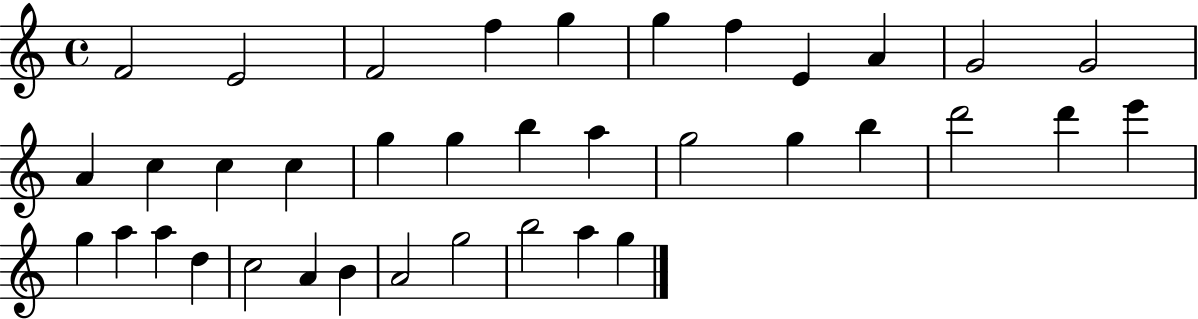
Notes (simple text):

F4/h E4/h F4/h F5/q G5/q G5/q F5/q E4/q A4/q G4/h G4/h A4/q C5/q C5/q C5/q G5/q G5/q B5/q A5/q G5/h G5/q B5/q D6/h D6/q E6/q G5/q A5/q A5/q D5/q C5/h A4/q B4/q A4/h G5/h B5/h A5/q G5/q